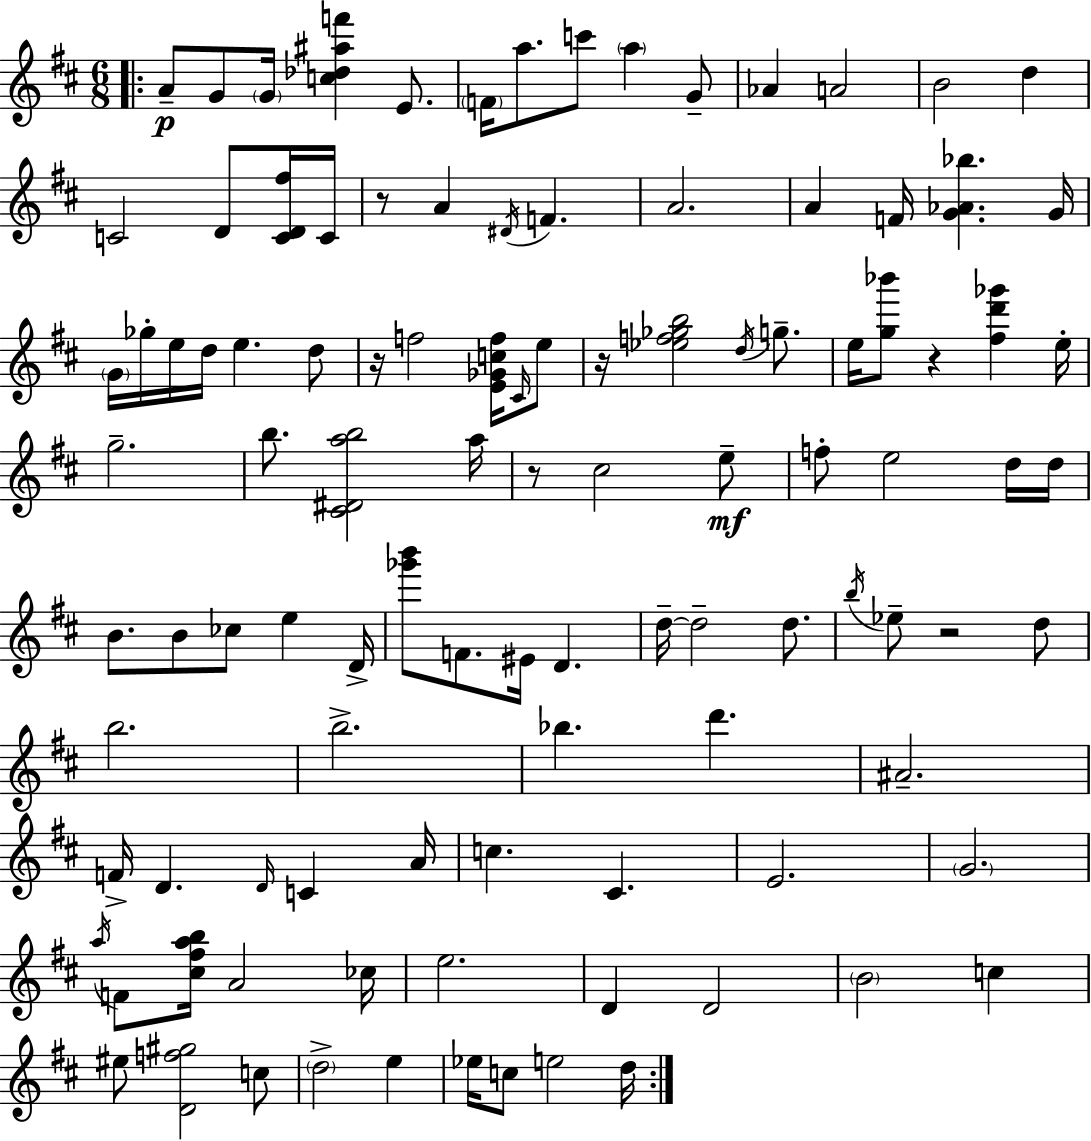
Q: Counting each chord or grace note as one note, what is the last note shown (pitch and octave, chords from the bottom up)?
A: D5